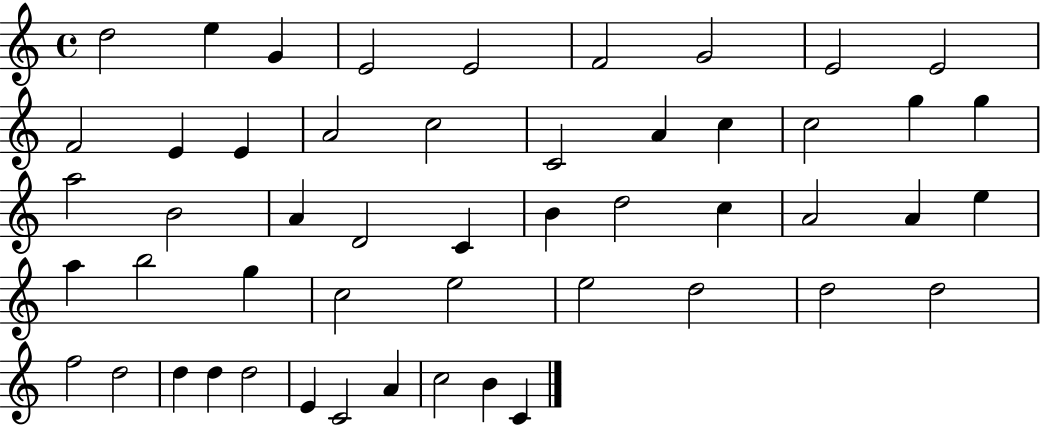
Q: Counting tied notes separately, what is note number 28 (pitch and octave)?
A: C5